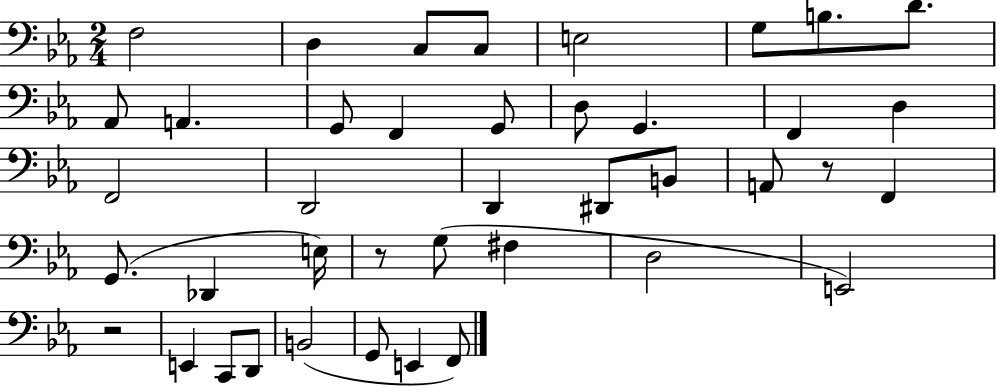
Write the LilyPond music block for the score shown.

{
  \clef bass
  \numericTimeSignature
  \time 2/4
  \key ees \major
  f2 | d4 c8 c8 | e2 | g8 b8. d'8. | \break aes,8 a,4. | g,8 f,4 g,8 | d8 g,4. | f,4 d4 | \break f,2 | d,2 | d,4 dis,8 b,8 | a,8 r8 f,4 | \break g,8.( des,4 e16) | r8 g8( fis4 | d2 | e,2) | \break r2 | e,4 c,8 d,8 | b,2( | g,8 e,4 f,8) | \break \bar "|."
}